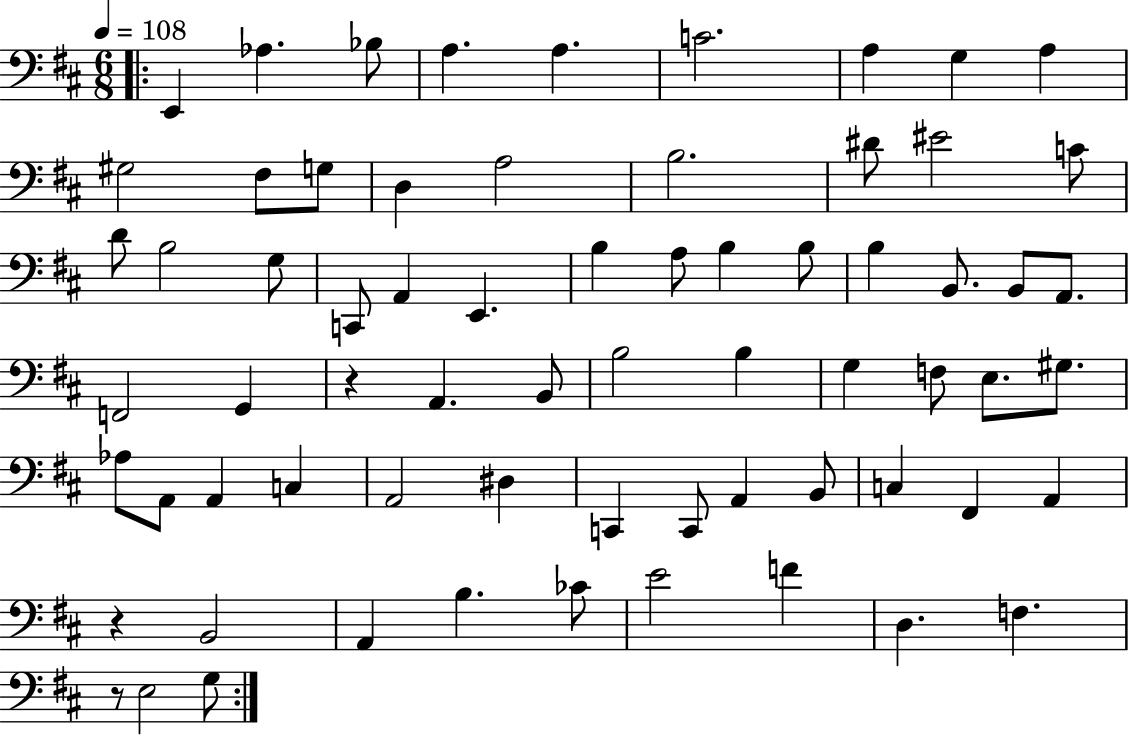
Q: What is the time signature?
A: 6/8